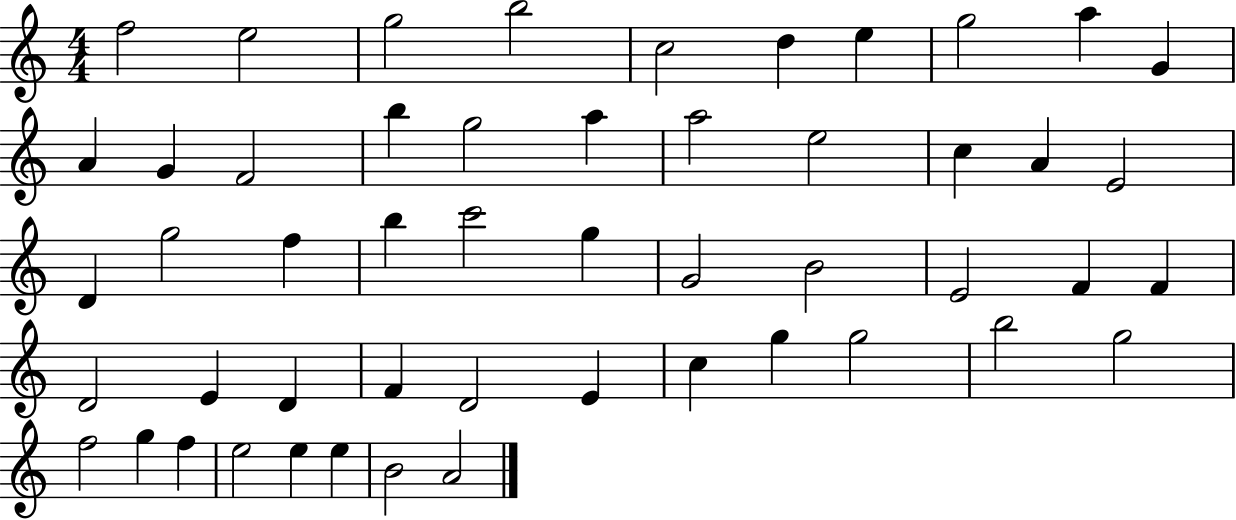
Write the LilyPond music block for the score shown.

{
  \clef treble
  \numericTimeSignature
  \time 4/4
  \key c \major
  f''2 e''2 | g''2 b''2 | c''2 d''4 e''4 | g''2 a''4 g'4 | \break a'4 g'4 f'2 | b''4 g''2 a''4 | a''2 e''2 | c''4 a'4 e'2 | \break d'4 g''2 f''4 | b''4 c'''2 g''4 | g'2 b'2 | e'2 f'4 f'4 | \break d'2 e'4 d'4 | f'4 d'2 e'4 | c''4 g''4 g''2 | b''2 g''2 | \break f''2 g''4 f''4 | e''2 e''4 e''4 | b'2 a'2 | \bar "|."
}